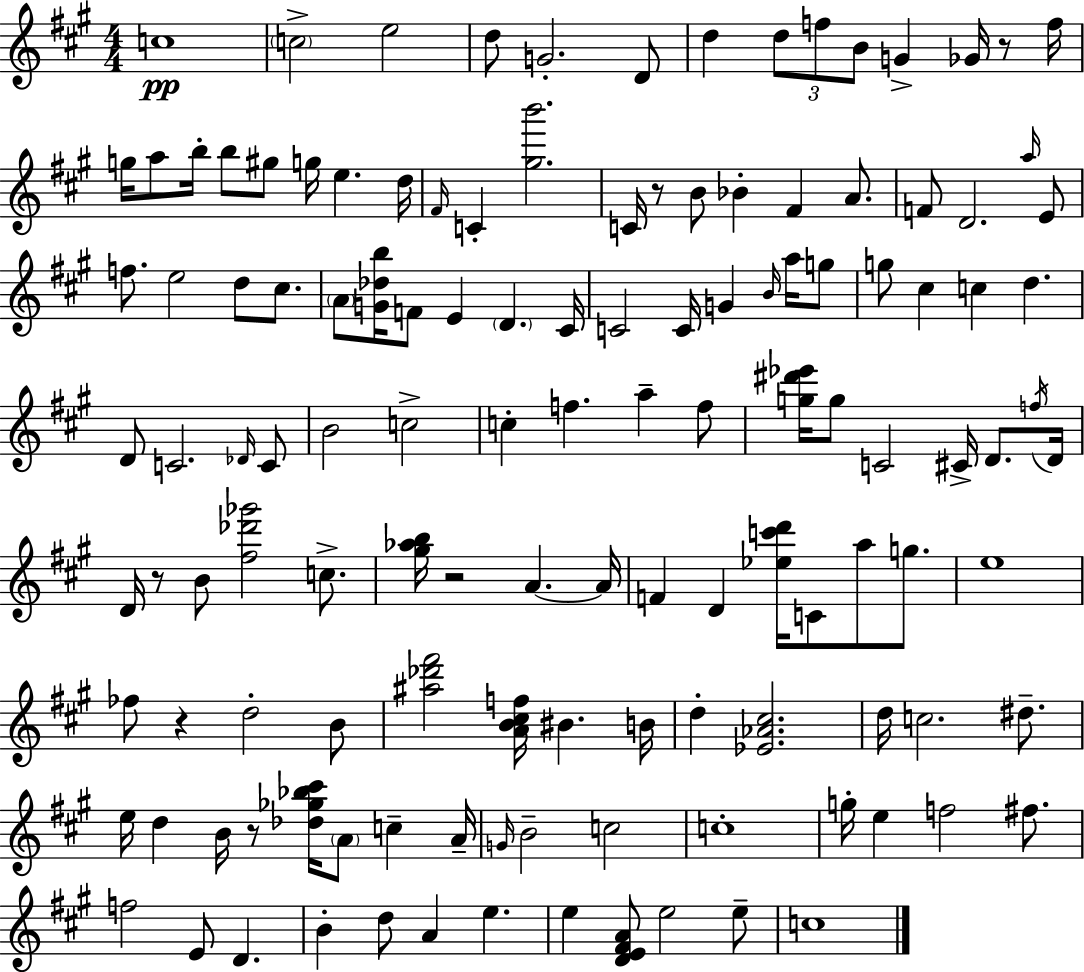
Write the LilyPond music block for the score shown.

{
  \clef treble
  \numericTimeSignature
  \time 4/4
  \key a \major
  c''1\pp | \parenthesize c''2-> e''2 | d''8 g'2.-. d'8 | d''4 \tuplet 3/2 { d''8 f''8 b'8 } g'4-> ges'16 r8 f''16 | \break g''16 a''8 b''16-. b''8 gis''8 g''16 e''4. d''16 | \grace { fis'16 } c'4-. <gis'' b'''>2. | c'16 r8 b'8 bes'4-. fis'4 a'8. | f'8 d'2. \grace { a''16 } e'8 | \break f''8. e''2 d''8 cis''8. | \parenthesize a'8 <g' des'' b''>16 f'8 e'4 \parenthesize d'4. cis'16 | c'2 c'16 g'4 \grace { b'16 } a''16 g''8 | g''8 cis''4 c''4 d''4. | \break d'8 c'2. \grace { des'16 } c'8 | b'2 c''2-> | c''4-. f''4. a''4-- f''8 | <g'' dis''' ees'''>16 g''8 c'2 cis'16-> d'8. \acciaccatura { f''16 } d'16 | \break d'16 r8 b'8 <fis'' des''' ges'''>2 c''8.-> | <gis'' aes'' b''>16 r2 a'4.~ a'16 | f'4 d'4 <ees'' c''' d'''>16 c'8 a''8 g''8. | e''1 | \break fes''8 r4 d''2-. b'8 | <ais'' des''' fis'''>2 <a' b' cis'' f''>16 bis'4. b'16 | d''4-. <ees' aes' cis''>2. | d''16 c''2. dis''8.-- | \break e''16 d''4 b'16 r8 <des'' ges'' bes'' cis'''>16 \parenthesize a'8 c''4-- a'16-- | \grace { g'16 } b'2-- c''2 | c''1-. | g''16-. e''4 f''2 fis''8. | \break f''2 e'8 d'4. | b'4-. d''8 a'4 e''4. | e''4 <d' e' fis' a'>8 e''2 e''8-- | c''1 | \break \bar "|."
}